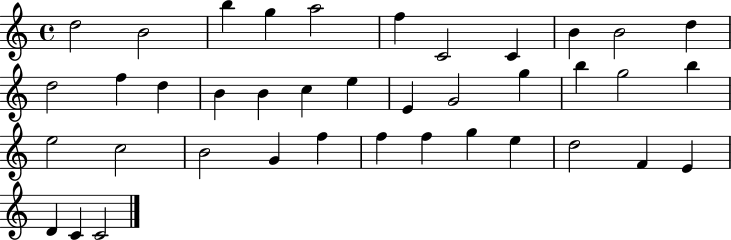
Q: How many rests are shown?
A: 0